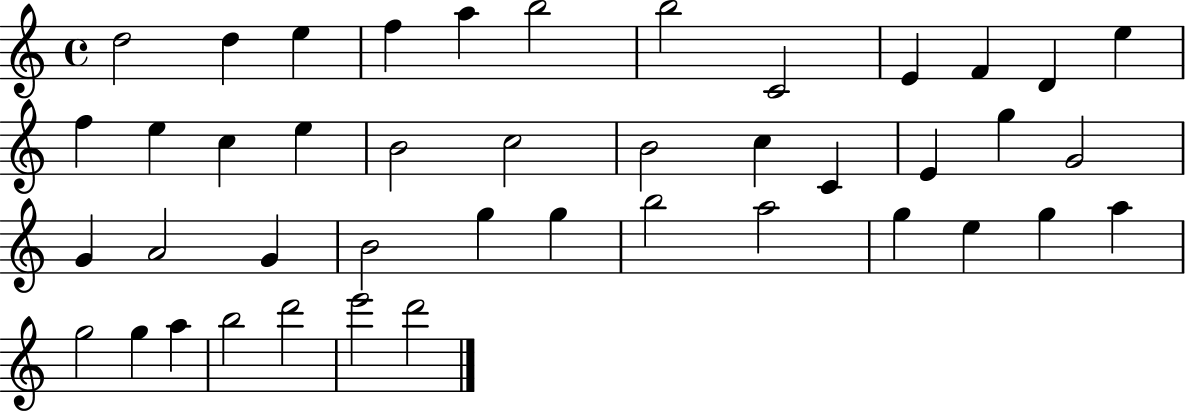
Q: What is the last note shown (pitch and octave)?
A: D6